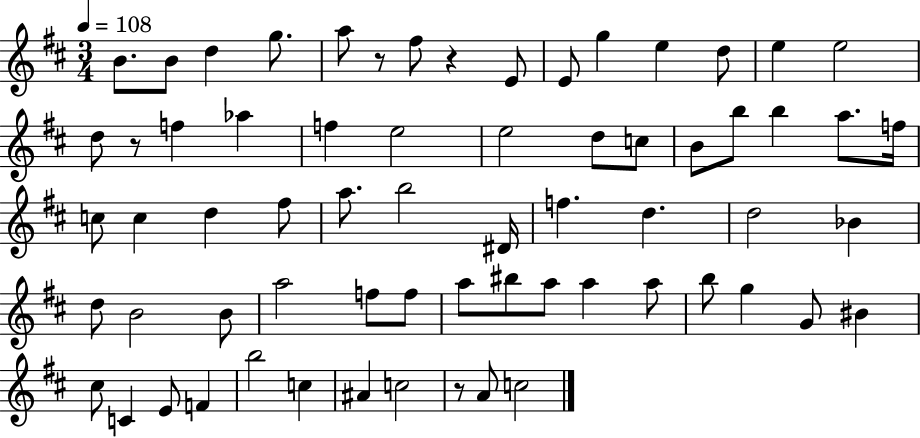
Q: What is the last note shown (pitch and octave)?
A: C5